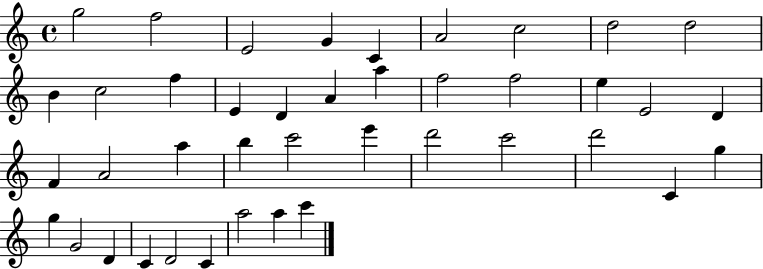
G5/h F5/h E4/h G4/q C4/q A4/h C5/h D5/h D5/h B4/q C5/h F5/q E4/q D4/q A4/q A5/q F5/h F5/h E5/q E4/h D4/q F4/q A4/h A5/q B5/q C6/h E6/q D6/h C6/h D6/h C4/q G5/q G5/q G4/h D4/q C4/q D4/h C4/q A5/h A5/q C6/q